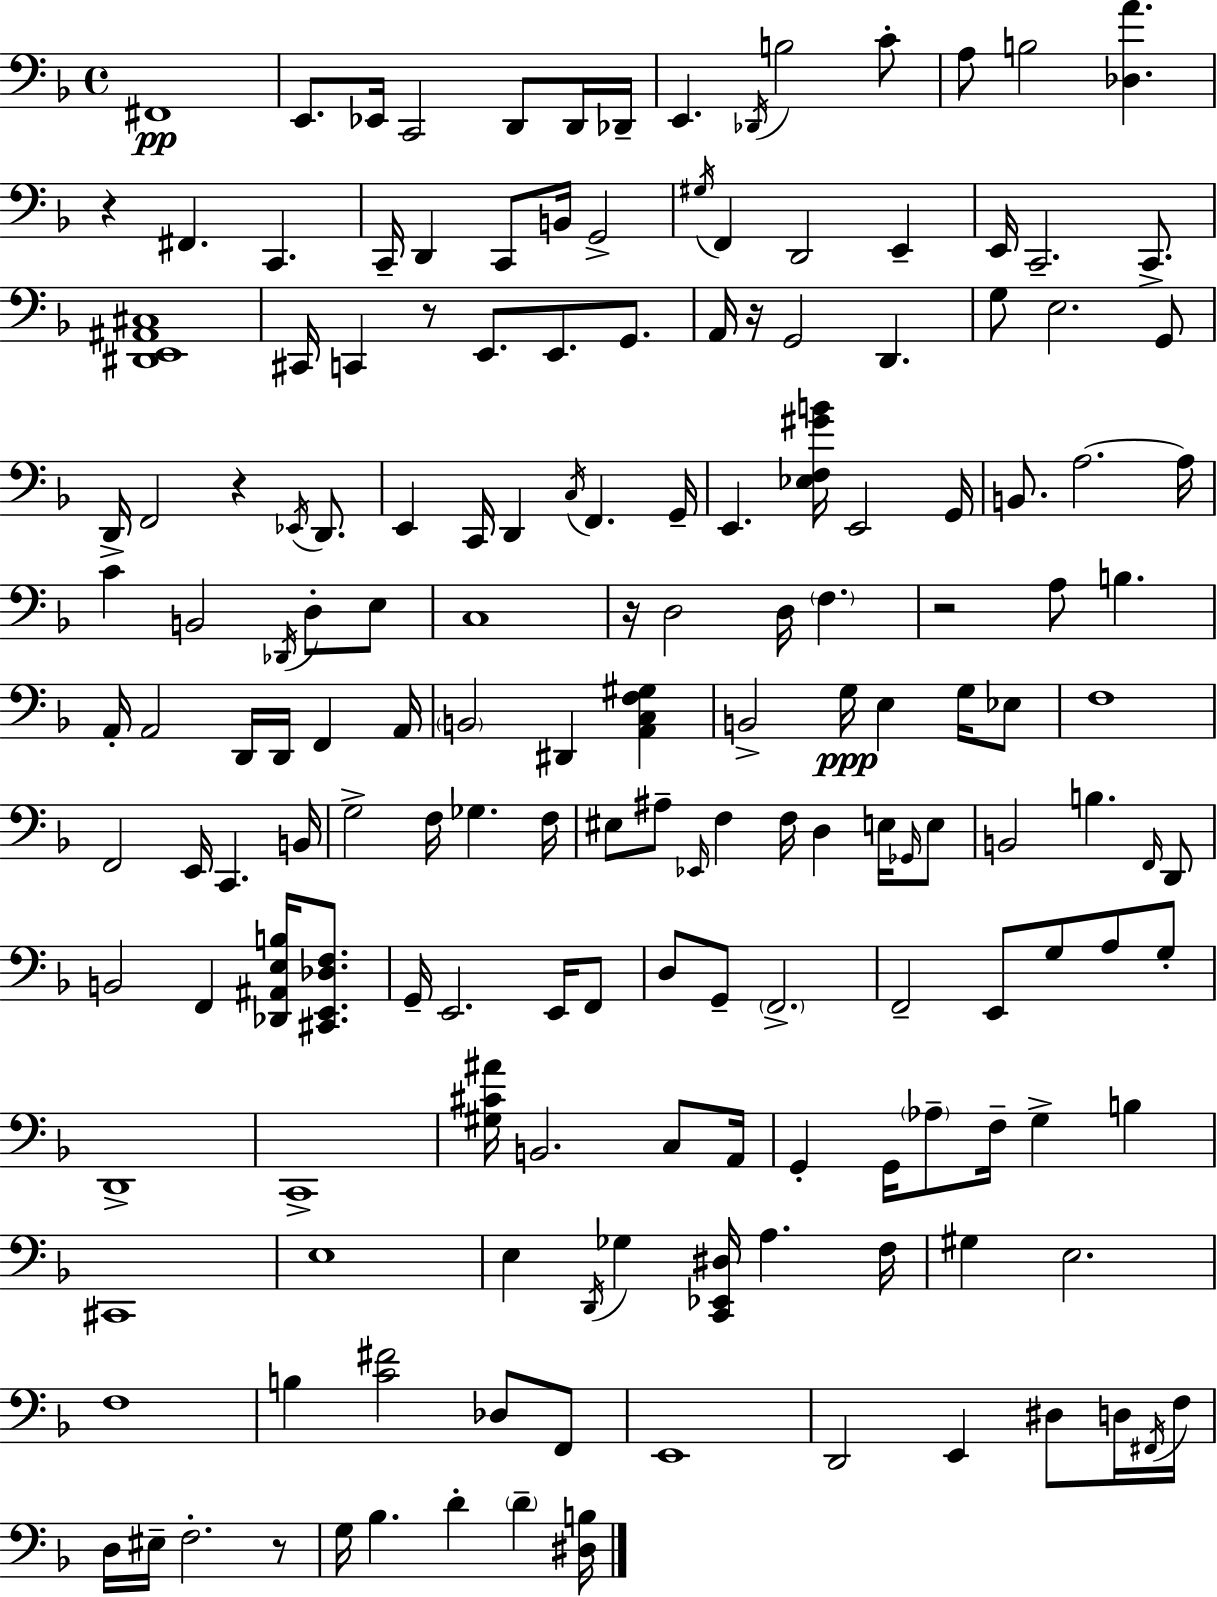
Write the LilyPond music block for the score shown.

{
  \clef bass
  \time 4/4
  \defaultTimeSignature
  \key f \major
  fis,1\pp | e,8. ees,16 c,2 d,8 d,16 des,16-- | e,4. \acciaccatura { des,16 } b2 c'8-. | a8 b2 <des a'>4. | \break r4 fis,4. c,4. | c,16-- d,4 c,8 b,16 g,2-> | \acciaccatura { gis16 } f,4 d,2 e,4-- | e,16 c,2.-- c,8.-> | \break <dis, e, ais, cis>1 | cis,16 c,4 r8 e,8. e,8. g,8. | a,16 r16 g,2 d,4. | g8 e2. g,8 | \break d,16-> f,2 r4 \acciaccatura { ees,16 } d,8. | e,4 c,16 d,4 \acciaccatura { c16 } f,4. g,16-- | e,4. <ees f gis' b'>16 e,2 g,16 | b,8. a2.~ a16 | \break c'4 b,2 \acciaccatura { des,16 } d8-. e8 | c1 | r16 d2 d16 \parenthesize f4. | r2 a8 b4. | \break a,16-. a,2 d,16 d,16 f,4 a,16 | \parenthesize b,2 dis,4 <a, c f gis>4 | b,2-> g16\ppp e4 g16 ees8 | f1 | \break f,2 e,16 c,4. b,16 | g2-> f16 ges4. f16 | eis8 ais8-- \grace { ees,16 } f4 f16 d4 e16 \grace { ges,16 } e8 | b,2 b4. \grace { f,16 } d,8 | \break b,2 f,4 <des, ais, e b>16 <cis, e, des f>8. | g,16-- e,2. e,16 f,8 | d8 g,8-- \parenthesize f,2.-> | f,2-- e,8 g8 a8 g8-. | \break d,1-> | c,1-> | <gis cis' ais'>16 b,2. c8 a,16 | g,4-. g,16 \parenthesize aes8-- f16-- g4-> b4 | \break cis,1 | e1 | e4 \acciaccatura { d,16 } ges4 <c, ees, dis>16 a4. f16 | gis4 e2. | \break f1 | b4 <c' fis'>2 des8 f,8 | e,1 | d,2 e,4 dis8 d16 \acciaccatura { fis,16 } f16 | \break d16 eis16-- f2.-. r8 | g16 bes4. d'4-. \parenthesize d'4-- <dis b>16 | \bar "|."
}